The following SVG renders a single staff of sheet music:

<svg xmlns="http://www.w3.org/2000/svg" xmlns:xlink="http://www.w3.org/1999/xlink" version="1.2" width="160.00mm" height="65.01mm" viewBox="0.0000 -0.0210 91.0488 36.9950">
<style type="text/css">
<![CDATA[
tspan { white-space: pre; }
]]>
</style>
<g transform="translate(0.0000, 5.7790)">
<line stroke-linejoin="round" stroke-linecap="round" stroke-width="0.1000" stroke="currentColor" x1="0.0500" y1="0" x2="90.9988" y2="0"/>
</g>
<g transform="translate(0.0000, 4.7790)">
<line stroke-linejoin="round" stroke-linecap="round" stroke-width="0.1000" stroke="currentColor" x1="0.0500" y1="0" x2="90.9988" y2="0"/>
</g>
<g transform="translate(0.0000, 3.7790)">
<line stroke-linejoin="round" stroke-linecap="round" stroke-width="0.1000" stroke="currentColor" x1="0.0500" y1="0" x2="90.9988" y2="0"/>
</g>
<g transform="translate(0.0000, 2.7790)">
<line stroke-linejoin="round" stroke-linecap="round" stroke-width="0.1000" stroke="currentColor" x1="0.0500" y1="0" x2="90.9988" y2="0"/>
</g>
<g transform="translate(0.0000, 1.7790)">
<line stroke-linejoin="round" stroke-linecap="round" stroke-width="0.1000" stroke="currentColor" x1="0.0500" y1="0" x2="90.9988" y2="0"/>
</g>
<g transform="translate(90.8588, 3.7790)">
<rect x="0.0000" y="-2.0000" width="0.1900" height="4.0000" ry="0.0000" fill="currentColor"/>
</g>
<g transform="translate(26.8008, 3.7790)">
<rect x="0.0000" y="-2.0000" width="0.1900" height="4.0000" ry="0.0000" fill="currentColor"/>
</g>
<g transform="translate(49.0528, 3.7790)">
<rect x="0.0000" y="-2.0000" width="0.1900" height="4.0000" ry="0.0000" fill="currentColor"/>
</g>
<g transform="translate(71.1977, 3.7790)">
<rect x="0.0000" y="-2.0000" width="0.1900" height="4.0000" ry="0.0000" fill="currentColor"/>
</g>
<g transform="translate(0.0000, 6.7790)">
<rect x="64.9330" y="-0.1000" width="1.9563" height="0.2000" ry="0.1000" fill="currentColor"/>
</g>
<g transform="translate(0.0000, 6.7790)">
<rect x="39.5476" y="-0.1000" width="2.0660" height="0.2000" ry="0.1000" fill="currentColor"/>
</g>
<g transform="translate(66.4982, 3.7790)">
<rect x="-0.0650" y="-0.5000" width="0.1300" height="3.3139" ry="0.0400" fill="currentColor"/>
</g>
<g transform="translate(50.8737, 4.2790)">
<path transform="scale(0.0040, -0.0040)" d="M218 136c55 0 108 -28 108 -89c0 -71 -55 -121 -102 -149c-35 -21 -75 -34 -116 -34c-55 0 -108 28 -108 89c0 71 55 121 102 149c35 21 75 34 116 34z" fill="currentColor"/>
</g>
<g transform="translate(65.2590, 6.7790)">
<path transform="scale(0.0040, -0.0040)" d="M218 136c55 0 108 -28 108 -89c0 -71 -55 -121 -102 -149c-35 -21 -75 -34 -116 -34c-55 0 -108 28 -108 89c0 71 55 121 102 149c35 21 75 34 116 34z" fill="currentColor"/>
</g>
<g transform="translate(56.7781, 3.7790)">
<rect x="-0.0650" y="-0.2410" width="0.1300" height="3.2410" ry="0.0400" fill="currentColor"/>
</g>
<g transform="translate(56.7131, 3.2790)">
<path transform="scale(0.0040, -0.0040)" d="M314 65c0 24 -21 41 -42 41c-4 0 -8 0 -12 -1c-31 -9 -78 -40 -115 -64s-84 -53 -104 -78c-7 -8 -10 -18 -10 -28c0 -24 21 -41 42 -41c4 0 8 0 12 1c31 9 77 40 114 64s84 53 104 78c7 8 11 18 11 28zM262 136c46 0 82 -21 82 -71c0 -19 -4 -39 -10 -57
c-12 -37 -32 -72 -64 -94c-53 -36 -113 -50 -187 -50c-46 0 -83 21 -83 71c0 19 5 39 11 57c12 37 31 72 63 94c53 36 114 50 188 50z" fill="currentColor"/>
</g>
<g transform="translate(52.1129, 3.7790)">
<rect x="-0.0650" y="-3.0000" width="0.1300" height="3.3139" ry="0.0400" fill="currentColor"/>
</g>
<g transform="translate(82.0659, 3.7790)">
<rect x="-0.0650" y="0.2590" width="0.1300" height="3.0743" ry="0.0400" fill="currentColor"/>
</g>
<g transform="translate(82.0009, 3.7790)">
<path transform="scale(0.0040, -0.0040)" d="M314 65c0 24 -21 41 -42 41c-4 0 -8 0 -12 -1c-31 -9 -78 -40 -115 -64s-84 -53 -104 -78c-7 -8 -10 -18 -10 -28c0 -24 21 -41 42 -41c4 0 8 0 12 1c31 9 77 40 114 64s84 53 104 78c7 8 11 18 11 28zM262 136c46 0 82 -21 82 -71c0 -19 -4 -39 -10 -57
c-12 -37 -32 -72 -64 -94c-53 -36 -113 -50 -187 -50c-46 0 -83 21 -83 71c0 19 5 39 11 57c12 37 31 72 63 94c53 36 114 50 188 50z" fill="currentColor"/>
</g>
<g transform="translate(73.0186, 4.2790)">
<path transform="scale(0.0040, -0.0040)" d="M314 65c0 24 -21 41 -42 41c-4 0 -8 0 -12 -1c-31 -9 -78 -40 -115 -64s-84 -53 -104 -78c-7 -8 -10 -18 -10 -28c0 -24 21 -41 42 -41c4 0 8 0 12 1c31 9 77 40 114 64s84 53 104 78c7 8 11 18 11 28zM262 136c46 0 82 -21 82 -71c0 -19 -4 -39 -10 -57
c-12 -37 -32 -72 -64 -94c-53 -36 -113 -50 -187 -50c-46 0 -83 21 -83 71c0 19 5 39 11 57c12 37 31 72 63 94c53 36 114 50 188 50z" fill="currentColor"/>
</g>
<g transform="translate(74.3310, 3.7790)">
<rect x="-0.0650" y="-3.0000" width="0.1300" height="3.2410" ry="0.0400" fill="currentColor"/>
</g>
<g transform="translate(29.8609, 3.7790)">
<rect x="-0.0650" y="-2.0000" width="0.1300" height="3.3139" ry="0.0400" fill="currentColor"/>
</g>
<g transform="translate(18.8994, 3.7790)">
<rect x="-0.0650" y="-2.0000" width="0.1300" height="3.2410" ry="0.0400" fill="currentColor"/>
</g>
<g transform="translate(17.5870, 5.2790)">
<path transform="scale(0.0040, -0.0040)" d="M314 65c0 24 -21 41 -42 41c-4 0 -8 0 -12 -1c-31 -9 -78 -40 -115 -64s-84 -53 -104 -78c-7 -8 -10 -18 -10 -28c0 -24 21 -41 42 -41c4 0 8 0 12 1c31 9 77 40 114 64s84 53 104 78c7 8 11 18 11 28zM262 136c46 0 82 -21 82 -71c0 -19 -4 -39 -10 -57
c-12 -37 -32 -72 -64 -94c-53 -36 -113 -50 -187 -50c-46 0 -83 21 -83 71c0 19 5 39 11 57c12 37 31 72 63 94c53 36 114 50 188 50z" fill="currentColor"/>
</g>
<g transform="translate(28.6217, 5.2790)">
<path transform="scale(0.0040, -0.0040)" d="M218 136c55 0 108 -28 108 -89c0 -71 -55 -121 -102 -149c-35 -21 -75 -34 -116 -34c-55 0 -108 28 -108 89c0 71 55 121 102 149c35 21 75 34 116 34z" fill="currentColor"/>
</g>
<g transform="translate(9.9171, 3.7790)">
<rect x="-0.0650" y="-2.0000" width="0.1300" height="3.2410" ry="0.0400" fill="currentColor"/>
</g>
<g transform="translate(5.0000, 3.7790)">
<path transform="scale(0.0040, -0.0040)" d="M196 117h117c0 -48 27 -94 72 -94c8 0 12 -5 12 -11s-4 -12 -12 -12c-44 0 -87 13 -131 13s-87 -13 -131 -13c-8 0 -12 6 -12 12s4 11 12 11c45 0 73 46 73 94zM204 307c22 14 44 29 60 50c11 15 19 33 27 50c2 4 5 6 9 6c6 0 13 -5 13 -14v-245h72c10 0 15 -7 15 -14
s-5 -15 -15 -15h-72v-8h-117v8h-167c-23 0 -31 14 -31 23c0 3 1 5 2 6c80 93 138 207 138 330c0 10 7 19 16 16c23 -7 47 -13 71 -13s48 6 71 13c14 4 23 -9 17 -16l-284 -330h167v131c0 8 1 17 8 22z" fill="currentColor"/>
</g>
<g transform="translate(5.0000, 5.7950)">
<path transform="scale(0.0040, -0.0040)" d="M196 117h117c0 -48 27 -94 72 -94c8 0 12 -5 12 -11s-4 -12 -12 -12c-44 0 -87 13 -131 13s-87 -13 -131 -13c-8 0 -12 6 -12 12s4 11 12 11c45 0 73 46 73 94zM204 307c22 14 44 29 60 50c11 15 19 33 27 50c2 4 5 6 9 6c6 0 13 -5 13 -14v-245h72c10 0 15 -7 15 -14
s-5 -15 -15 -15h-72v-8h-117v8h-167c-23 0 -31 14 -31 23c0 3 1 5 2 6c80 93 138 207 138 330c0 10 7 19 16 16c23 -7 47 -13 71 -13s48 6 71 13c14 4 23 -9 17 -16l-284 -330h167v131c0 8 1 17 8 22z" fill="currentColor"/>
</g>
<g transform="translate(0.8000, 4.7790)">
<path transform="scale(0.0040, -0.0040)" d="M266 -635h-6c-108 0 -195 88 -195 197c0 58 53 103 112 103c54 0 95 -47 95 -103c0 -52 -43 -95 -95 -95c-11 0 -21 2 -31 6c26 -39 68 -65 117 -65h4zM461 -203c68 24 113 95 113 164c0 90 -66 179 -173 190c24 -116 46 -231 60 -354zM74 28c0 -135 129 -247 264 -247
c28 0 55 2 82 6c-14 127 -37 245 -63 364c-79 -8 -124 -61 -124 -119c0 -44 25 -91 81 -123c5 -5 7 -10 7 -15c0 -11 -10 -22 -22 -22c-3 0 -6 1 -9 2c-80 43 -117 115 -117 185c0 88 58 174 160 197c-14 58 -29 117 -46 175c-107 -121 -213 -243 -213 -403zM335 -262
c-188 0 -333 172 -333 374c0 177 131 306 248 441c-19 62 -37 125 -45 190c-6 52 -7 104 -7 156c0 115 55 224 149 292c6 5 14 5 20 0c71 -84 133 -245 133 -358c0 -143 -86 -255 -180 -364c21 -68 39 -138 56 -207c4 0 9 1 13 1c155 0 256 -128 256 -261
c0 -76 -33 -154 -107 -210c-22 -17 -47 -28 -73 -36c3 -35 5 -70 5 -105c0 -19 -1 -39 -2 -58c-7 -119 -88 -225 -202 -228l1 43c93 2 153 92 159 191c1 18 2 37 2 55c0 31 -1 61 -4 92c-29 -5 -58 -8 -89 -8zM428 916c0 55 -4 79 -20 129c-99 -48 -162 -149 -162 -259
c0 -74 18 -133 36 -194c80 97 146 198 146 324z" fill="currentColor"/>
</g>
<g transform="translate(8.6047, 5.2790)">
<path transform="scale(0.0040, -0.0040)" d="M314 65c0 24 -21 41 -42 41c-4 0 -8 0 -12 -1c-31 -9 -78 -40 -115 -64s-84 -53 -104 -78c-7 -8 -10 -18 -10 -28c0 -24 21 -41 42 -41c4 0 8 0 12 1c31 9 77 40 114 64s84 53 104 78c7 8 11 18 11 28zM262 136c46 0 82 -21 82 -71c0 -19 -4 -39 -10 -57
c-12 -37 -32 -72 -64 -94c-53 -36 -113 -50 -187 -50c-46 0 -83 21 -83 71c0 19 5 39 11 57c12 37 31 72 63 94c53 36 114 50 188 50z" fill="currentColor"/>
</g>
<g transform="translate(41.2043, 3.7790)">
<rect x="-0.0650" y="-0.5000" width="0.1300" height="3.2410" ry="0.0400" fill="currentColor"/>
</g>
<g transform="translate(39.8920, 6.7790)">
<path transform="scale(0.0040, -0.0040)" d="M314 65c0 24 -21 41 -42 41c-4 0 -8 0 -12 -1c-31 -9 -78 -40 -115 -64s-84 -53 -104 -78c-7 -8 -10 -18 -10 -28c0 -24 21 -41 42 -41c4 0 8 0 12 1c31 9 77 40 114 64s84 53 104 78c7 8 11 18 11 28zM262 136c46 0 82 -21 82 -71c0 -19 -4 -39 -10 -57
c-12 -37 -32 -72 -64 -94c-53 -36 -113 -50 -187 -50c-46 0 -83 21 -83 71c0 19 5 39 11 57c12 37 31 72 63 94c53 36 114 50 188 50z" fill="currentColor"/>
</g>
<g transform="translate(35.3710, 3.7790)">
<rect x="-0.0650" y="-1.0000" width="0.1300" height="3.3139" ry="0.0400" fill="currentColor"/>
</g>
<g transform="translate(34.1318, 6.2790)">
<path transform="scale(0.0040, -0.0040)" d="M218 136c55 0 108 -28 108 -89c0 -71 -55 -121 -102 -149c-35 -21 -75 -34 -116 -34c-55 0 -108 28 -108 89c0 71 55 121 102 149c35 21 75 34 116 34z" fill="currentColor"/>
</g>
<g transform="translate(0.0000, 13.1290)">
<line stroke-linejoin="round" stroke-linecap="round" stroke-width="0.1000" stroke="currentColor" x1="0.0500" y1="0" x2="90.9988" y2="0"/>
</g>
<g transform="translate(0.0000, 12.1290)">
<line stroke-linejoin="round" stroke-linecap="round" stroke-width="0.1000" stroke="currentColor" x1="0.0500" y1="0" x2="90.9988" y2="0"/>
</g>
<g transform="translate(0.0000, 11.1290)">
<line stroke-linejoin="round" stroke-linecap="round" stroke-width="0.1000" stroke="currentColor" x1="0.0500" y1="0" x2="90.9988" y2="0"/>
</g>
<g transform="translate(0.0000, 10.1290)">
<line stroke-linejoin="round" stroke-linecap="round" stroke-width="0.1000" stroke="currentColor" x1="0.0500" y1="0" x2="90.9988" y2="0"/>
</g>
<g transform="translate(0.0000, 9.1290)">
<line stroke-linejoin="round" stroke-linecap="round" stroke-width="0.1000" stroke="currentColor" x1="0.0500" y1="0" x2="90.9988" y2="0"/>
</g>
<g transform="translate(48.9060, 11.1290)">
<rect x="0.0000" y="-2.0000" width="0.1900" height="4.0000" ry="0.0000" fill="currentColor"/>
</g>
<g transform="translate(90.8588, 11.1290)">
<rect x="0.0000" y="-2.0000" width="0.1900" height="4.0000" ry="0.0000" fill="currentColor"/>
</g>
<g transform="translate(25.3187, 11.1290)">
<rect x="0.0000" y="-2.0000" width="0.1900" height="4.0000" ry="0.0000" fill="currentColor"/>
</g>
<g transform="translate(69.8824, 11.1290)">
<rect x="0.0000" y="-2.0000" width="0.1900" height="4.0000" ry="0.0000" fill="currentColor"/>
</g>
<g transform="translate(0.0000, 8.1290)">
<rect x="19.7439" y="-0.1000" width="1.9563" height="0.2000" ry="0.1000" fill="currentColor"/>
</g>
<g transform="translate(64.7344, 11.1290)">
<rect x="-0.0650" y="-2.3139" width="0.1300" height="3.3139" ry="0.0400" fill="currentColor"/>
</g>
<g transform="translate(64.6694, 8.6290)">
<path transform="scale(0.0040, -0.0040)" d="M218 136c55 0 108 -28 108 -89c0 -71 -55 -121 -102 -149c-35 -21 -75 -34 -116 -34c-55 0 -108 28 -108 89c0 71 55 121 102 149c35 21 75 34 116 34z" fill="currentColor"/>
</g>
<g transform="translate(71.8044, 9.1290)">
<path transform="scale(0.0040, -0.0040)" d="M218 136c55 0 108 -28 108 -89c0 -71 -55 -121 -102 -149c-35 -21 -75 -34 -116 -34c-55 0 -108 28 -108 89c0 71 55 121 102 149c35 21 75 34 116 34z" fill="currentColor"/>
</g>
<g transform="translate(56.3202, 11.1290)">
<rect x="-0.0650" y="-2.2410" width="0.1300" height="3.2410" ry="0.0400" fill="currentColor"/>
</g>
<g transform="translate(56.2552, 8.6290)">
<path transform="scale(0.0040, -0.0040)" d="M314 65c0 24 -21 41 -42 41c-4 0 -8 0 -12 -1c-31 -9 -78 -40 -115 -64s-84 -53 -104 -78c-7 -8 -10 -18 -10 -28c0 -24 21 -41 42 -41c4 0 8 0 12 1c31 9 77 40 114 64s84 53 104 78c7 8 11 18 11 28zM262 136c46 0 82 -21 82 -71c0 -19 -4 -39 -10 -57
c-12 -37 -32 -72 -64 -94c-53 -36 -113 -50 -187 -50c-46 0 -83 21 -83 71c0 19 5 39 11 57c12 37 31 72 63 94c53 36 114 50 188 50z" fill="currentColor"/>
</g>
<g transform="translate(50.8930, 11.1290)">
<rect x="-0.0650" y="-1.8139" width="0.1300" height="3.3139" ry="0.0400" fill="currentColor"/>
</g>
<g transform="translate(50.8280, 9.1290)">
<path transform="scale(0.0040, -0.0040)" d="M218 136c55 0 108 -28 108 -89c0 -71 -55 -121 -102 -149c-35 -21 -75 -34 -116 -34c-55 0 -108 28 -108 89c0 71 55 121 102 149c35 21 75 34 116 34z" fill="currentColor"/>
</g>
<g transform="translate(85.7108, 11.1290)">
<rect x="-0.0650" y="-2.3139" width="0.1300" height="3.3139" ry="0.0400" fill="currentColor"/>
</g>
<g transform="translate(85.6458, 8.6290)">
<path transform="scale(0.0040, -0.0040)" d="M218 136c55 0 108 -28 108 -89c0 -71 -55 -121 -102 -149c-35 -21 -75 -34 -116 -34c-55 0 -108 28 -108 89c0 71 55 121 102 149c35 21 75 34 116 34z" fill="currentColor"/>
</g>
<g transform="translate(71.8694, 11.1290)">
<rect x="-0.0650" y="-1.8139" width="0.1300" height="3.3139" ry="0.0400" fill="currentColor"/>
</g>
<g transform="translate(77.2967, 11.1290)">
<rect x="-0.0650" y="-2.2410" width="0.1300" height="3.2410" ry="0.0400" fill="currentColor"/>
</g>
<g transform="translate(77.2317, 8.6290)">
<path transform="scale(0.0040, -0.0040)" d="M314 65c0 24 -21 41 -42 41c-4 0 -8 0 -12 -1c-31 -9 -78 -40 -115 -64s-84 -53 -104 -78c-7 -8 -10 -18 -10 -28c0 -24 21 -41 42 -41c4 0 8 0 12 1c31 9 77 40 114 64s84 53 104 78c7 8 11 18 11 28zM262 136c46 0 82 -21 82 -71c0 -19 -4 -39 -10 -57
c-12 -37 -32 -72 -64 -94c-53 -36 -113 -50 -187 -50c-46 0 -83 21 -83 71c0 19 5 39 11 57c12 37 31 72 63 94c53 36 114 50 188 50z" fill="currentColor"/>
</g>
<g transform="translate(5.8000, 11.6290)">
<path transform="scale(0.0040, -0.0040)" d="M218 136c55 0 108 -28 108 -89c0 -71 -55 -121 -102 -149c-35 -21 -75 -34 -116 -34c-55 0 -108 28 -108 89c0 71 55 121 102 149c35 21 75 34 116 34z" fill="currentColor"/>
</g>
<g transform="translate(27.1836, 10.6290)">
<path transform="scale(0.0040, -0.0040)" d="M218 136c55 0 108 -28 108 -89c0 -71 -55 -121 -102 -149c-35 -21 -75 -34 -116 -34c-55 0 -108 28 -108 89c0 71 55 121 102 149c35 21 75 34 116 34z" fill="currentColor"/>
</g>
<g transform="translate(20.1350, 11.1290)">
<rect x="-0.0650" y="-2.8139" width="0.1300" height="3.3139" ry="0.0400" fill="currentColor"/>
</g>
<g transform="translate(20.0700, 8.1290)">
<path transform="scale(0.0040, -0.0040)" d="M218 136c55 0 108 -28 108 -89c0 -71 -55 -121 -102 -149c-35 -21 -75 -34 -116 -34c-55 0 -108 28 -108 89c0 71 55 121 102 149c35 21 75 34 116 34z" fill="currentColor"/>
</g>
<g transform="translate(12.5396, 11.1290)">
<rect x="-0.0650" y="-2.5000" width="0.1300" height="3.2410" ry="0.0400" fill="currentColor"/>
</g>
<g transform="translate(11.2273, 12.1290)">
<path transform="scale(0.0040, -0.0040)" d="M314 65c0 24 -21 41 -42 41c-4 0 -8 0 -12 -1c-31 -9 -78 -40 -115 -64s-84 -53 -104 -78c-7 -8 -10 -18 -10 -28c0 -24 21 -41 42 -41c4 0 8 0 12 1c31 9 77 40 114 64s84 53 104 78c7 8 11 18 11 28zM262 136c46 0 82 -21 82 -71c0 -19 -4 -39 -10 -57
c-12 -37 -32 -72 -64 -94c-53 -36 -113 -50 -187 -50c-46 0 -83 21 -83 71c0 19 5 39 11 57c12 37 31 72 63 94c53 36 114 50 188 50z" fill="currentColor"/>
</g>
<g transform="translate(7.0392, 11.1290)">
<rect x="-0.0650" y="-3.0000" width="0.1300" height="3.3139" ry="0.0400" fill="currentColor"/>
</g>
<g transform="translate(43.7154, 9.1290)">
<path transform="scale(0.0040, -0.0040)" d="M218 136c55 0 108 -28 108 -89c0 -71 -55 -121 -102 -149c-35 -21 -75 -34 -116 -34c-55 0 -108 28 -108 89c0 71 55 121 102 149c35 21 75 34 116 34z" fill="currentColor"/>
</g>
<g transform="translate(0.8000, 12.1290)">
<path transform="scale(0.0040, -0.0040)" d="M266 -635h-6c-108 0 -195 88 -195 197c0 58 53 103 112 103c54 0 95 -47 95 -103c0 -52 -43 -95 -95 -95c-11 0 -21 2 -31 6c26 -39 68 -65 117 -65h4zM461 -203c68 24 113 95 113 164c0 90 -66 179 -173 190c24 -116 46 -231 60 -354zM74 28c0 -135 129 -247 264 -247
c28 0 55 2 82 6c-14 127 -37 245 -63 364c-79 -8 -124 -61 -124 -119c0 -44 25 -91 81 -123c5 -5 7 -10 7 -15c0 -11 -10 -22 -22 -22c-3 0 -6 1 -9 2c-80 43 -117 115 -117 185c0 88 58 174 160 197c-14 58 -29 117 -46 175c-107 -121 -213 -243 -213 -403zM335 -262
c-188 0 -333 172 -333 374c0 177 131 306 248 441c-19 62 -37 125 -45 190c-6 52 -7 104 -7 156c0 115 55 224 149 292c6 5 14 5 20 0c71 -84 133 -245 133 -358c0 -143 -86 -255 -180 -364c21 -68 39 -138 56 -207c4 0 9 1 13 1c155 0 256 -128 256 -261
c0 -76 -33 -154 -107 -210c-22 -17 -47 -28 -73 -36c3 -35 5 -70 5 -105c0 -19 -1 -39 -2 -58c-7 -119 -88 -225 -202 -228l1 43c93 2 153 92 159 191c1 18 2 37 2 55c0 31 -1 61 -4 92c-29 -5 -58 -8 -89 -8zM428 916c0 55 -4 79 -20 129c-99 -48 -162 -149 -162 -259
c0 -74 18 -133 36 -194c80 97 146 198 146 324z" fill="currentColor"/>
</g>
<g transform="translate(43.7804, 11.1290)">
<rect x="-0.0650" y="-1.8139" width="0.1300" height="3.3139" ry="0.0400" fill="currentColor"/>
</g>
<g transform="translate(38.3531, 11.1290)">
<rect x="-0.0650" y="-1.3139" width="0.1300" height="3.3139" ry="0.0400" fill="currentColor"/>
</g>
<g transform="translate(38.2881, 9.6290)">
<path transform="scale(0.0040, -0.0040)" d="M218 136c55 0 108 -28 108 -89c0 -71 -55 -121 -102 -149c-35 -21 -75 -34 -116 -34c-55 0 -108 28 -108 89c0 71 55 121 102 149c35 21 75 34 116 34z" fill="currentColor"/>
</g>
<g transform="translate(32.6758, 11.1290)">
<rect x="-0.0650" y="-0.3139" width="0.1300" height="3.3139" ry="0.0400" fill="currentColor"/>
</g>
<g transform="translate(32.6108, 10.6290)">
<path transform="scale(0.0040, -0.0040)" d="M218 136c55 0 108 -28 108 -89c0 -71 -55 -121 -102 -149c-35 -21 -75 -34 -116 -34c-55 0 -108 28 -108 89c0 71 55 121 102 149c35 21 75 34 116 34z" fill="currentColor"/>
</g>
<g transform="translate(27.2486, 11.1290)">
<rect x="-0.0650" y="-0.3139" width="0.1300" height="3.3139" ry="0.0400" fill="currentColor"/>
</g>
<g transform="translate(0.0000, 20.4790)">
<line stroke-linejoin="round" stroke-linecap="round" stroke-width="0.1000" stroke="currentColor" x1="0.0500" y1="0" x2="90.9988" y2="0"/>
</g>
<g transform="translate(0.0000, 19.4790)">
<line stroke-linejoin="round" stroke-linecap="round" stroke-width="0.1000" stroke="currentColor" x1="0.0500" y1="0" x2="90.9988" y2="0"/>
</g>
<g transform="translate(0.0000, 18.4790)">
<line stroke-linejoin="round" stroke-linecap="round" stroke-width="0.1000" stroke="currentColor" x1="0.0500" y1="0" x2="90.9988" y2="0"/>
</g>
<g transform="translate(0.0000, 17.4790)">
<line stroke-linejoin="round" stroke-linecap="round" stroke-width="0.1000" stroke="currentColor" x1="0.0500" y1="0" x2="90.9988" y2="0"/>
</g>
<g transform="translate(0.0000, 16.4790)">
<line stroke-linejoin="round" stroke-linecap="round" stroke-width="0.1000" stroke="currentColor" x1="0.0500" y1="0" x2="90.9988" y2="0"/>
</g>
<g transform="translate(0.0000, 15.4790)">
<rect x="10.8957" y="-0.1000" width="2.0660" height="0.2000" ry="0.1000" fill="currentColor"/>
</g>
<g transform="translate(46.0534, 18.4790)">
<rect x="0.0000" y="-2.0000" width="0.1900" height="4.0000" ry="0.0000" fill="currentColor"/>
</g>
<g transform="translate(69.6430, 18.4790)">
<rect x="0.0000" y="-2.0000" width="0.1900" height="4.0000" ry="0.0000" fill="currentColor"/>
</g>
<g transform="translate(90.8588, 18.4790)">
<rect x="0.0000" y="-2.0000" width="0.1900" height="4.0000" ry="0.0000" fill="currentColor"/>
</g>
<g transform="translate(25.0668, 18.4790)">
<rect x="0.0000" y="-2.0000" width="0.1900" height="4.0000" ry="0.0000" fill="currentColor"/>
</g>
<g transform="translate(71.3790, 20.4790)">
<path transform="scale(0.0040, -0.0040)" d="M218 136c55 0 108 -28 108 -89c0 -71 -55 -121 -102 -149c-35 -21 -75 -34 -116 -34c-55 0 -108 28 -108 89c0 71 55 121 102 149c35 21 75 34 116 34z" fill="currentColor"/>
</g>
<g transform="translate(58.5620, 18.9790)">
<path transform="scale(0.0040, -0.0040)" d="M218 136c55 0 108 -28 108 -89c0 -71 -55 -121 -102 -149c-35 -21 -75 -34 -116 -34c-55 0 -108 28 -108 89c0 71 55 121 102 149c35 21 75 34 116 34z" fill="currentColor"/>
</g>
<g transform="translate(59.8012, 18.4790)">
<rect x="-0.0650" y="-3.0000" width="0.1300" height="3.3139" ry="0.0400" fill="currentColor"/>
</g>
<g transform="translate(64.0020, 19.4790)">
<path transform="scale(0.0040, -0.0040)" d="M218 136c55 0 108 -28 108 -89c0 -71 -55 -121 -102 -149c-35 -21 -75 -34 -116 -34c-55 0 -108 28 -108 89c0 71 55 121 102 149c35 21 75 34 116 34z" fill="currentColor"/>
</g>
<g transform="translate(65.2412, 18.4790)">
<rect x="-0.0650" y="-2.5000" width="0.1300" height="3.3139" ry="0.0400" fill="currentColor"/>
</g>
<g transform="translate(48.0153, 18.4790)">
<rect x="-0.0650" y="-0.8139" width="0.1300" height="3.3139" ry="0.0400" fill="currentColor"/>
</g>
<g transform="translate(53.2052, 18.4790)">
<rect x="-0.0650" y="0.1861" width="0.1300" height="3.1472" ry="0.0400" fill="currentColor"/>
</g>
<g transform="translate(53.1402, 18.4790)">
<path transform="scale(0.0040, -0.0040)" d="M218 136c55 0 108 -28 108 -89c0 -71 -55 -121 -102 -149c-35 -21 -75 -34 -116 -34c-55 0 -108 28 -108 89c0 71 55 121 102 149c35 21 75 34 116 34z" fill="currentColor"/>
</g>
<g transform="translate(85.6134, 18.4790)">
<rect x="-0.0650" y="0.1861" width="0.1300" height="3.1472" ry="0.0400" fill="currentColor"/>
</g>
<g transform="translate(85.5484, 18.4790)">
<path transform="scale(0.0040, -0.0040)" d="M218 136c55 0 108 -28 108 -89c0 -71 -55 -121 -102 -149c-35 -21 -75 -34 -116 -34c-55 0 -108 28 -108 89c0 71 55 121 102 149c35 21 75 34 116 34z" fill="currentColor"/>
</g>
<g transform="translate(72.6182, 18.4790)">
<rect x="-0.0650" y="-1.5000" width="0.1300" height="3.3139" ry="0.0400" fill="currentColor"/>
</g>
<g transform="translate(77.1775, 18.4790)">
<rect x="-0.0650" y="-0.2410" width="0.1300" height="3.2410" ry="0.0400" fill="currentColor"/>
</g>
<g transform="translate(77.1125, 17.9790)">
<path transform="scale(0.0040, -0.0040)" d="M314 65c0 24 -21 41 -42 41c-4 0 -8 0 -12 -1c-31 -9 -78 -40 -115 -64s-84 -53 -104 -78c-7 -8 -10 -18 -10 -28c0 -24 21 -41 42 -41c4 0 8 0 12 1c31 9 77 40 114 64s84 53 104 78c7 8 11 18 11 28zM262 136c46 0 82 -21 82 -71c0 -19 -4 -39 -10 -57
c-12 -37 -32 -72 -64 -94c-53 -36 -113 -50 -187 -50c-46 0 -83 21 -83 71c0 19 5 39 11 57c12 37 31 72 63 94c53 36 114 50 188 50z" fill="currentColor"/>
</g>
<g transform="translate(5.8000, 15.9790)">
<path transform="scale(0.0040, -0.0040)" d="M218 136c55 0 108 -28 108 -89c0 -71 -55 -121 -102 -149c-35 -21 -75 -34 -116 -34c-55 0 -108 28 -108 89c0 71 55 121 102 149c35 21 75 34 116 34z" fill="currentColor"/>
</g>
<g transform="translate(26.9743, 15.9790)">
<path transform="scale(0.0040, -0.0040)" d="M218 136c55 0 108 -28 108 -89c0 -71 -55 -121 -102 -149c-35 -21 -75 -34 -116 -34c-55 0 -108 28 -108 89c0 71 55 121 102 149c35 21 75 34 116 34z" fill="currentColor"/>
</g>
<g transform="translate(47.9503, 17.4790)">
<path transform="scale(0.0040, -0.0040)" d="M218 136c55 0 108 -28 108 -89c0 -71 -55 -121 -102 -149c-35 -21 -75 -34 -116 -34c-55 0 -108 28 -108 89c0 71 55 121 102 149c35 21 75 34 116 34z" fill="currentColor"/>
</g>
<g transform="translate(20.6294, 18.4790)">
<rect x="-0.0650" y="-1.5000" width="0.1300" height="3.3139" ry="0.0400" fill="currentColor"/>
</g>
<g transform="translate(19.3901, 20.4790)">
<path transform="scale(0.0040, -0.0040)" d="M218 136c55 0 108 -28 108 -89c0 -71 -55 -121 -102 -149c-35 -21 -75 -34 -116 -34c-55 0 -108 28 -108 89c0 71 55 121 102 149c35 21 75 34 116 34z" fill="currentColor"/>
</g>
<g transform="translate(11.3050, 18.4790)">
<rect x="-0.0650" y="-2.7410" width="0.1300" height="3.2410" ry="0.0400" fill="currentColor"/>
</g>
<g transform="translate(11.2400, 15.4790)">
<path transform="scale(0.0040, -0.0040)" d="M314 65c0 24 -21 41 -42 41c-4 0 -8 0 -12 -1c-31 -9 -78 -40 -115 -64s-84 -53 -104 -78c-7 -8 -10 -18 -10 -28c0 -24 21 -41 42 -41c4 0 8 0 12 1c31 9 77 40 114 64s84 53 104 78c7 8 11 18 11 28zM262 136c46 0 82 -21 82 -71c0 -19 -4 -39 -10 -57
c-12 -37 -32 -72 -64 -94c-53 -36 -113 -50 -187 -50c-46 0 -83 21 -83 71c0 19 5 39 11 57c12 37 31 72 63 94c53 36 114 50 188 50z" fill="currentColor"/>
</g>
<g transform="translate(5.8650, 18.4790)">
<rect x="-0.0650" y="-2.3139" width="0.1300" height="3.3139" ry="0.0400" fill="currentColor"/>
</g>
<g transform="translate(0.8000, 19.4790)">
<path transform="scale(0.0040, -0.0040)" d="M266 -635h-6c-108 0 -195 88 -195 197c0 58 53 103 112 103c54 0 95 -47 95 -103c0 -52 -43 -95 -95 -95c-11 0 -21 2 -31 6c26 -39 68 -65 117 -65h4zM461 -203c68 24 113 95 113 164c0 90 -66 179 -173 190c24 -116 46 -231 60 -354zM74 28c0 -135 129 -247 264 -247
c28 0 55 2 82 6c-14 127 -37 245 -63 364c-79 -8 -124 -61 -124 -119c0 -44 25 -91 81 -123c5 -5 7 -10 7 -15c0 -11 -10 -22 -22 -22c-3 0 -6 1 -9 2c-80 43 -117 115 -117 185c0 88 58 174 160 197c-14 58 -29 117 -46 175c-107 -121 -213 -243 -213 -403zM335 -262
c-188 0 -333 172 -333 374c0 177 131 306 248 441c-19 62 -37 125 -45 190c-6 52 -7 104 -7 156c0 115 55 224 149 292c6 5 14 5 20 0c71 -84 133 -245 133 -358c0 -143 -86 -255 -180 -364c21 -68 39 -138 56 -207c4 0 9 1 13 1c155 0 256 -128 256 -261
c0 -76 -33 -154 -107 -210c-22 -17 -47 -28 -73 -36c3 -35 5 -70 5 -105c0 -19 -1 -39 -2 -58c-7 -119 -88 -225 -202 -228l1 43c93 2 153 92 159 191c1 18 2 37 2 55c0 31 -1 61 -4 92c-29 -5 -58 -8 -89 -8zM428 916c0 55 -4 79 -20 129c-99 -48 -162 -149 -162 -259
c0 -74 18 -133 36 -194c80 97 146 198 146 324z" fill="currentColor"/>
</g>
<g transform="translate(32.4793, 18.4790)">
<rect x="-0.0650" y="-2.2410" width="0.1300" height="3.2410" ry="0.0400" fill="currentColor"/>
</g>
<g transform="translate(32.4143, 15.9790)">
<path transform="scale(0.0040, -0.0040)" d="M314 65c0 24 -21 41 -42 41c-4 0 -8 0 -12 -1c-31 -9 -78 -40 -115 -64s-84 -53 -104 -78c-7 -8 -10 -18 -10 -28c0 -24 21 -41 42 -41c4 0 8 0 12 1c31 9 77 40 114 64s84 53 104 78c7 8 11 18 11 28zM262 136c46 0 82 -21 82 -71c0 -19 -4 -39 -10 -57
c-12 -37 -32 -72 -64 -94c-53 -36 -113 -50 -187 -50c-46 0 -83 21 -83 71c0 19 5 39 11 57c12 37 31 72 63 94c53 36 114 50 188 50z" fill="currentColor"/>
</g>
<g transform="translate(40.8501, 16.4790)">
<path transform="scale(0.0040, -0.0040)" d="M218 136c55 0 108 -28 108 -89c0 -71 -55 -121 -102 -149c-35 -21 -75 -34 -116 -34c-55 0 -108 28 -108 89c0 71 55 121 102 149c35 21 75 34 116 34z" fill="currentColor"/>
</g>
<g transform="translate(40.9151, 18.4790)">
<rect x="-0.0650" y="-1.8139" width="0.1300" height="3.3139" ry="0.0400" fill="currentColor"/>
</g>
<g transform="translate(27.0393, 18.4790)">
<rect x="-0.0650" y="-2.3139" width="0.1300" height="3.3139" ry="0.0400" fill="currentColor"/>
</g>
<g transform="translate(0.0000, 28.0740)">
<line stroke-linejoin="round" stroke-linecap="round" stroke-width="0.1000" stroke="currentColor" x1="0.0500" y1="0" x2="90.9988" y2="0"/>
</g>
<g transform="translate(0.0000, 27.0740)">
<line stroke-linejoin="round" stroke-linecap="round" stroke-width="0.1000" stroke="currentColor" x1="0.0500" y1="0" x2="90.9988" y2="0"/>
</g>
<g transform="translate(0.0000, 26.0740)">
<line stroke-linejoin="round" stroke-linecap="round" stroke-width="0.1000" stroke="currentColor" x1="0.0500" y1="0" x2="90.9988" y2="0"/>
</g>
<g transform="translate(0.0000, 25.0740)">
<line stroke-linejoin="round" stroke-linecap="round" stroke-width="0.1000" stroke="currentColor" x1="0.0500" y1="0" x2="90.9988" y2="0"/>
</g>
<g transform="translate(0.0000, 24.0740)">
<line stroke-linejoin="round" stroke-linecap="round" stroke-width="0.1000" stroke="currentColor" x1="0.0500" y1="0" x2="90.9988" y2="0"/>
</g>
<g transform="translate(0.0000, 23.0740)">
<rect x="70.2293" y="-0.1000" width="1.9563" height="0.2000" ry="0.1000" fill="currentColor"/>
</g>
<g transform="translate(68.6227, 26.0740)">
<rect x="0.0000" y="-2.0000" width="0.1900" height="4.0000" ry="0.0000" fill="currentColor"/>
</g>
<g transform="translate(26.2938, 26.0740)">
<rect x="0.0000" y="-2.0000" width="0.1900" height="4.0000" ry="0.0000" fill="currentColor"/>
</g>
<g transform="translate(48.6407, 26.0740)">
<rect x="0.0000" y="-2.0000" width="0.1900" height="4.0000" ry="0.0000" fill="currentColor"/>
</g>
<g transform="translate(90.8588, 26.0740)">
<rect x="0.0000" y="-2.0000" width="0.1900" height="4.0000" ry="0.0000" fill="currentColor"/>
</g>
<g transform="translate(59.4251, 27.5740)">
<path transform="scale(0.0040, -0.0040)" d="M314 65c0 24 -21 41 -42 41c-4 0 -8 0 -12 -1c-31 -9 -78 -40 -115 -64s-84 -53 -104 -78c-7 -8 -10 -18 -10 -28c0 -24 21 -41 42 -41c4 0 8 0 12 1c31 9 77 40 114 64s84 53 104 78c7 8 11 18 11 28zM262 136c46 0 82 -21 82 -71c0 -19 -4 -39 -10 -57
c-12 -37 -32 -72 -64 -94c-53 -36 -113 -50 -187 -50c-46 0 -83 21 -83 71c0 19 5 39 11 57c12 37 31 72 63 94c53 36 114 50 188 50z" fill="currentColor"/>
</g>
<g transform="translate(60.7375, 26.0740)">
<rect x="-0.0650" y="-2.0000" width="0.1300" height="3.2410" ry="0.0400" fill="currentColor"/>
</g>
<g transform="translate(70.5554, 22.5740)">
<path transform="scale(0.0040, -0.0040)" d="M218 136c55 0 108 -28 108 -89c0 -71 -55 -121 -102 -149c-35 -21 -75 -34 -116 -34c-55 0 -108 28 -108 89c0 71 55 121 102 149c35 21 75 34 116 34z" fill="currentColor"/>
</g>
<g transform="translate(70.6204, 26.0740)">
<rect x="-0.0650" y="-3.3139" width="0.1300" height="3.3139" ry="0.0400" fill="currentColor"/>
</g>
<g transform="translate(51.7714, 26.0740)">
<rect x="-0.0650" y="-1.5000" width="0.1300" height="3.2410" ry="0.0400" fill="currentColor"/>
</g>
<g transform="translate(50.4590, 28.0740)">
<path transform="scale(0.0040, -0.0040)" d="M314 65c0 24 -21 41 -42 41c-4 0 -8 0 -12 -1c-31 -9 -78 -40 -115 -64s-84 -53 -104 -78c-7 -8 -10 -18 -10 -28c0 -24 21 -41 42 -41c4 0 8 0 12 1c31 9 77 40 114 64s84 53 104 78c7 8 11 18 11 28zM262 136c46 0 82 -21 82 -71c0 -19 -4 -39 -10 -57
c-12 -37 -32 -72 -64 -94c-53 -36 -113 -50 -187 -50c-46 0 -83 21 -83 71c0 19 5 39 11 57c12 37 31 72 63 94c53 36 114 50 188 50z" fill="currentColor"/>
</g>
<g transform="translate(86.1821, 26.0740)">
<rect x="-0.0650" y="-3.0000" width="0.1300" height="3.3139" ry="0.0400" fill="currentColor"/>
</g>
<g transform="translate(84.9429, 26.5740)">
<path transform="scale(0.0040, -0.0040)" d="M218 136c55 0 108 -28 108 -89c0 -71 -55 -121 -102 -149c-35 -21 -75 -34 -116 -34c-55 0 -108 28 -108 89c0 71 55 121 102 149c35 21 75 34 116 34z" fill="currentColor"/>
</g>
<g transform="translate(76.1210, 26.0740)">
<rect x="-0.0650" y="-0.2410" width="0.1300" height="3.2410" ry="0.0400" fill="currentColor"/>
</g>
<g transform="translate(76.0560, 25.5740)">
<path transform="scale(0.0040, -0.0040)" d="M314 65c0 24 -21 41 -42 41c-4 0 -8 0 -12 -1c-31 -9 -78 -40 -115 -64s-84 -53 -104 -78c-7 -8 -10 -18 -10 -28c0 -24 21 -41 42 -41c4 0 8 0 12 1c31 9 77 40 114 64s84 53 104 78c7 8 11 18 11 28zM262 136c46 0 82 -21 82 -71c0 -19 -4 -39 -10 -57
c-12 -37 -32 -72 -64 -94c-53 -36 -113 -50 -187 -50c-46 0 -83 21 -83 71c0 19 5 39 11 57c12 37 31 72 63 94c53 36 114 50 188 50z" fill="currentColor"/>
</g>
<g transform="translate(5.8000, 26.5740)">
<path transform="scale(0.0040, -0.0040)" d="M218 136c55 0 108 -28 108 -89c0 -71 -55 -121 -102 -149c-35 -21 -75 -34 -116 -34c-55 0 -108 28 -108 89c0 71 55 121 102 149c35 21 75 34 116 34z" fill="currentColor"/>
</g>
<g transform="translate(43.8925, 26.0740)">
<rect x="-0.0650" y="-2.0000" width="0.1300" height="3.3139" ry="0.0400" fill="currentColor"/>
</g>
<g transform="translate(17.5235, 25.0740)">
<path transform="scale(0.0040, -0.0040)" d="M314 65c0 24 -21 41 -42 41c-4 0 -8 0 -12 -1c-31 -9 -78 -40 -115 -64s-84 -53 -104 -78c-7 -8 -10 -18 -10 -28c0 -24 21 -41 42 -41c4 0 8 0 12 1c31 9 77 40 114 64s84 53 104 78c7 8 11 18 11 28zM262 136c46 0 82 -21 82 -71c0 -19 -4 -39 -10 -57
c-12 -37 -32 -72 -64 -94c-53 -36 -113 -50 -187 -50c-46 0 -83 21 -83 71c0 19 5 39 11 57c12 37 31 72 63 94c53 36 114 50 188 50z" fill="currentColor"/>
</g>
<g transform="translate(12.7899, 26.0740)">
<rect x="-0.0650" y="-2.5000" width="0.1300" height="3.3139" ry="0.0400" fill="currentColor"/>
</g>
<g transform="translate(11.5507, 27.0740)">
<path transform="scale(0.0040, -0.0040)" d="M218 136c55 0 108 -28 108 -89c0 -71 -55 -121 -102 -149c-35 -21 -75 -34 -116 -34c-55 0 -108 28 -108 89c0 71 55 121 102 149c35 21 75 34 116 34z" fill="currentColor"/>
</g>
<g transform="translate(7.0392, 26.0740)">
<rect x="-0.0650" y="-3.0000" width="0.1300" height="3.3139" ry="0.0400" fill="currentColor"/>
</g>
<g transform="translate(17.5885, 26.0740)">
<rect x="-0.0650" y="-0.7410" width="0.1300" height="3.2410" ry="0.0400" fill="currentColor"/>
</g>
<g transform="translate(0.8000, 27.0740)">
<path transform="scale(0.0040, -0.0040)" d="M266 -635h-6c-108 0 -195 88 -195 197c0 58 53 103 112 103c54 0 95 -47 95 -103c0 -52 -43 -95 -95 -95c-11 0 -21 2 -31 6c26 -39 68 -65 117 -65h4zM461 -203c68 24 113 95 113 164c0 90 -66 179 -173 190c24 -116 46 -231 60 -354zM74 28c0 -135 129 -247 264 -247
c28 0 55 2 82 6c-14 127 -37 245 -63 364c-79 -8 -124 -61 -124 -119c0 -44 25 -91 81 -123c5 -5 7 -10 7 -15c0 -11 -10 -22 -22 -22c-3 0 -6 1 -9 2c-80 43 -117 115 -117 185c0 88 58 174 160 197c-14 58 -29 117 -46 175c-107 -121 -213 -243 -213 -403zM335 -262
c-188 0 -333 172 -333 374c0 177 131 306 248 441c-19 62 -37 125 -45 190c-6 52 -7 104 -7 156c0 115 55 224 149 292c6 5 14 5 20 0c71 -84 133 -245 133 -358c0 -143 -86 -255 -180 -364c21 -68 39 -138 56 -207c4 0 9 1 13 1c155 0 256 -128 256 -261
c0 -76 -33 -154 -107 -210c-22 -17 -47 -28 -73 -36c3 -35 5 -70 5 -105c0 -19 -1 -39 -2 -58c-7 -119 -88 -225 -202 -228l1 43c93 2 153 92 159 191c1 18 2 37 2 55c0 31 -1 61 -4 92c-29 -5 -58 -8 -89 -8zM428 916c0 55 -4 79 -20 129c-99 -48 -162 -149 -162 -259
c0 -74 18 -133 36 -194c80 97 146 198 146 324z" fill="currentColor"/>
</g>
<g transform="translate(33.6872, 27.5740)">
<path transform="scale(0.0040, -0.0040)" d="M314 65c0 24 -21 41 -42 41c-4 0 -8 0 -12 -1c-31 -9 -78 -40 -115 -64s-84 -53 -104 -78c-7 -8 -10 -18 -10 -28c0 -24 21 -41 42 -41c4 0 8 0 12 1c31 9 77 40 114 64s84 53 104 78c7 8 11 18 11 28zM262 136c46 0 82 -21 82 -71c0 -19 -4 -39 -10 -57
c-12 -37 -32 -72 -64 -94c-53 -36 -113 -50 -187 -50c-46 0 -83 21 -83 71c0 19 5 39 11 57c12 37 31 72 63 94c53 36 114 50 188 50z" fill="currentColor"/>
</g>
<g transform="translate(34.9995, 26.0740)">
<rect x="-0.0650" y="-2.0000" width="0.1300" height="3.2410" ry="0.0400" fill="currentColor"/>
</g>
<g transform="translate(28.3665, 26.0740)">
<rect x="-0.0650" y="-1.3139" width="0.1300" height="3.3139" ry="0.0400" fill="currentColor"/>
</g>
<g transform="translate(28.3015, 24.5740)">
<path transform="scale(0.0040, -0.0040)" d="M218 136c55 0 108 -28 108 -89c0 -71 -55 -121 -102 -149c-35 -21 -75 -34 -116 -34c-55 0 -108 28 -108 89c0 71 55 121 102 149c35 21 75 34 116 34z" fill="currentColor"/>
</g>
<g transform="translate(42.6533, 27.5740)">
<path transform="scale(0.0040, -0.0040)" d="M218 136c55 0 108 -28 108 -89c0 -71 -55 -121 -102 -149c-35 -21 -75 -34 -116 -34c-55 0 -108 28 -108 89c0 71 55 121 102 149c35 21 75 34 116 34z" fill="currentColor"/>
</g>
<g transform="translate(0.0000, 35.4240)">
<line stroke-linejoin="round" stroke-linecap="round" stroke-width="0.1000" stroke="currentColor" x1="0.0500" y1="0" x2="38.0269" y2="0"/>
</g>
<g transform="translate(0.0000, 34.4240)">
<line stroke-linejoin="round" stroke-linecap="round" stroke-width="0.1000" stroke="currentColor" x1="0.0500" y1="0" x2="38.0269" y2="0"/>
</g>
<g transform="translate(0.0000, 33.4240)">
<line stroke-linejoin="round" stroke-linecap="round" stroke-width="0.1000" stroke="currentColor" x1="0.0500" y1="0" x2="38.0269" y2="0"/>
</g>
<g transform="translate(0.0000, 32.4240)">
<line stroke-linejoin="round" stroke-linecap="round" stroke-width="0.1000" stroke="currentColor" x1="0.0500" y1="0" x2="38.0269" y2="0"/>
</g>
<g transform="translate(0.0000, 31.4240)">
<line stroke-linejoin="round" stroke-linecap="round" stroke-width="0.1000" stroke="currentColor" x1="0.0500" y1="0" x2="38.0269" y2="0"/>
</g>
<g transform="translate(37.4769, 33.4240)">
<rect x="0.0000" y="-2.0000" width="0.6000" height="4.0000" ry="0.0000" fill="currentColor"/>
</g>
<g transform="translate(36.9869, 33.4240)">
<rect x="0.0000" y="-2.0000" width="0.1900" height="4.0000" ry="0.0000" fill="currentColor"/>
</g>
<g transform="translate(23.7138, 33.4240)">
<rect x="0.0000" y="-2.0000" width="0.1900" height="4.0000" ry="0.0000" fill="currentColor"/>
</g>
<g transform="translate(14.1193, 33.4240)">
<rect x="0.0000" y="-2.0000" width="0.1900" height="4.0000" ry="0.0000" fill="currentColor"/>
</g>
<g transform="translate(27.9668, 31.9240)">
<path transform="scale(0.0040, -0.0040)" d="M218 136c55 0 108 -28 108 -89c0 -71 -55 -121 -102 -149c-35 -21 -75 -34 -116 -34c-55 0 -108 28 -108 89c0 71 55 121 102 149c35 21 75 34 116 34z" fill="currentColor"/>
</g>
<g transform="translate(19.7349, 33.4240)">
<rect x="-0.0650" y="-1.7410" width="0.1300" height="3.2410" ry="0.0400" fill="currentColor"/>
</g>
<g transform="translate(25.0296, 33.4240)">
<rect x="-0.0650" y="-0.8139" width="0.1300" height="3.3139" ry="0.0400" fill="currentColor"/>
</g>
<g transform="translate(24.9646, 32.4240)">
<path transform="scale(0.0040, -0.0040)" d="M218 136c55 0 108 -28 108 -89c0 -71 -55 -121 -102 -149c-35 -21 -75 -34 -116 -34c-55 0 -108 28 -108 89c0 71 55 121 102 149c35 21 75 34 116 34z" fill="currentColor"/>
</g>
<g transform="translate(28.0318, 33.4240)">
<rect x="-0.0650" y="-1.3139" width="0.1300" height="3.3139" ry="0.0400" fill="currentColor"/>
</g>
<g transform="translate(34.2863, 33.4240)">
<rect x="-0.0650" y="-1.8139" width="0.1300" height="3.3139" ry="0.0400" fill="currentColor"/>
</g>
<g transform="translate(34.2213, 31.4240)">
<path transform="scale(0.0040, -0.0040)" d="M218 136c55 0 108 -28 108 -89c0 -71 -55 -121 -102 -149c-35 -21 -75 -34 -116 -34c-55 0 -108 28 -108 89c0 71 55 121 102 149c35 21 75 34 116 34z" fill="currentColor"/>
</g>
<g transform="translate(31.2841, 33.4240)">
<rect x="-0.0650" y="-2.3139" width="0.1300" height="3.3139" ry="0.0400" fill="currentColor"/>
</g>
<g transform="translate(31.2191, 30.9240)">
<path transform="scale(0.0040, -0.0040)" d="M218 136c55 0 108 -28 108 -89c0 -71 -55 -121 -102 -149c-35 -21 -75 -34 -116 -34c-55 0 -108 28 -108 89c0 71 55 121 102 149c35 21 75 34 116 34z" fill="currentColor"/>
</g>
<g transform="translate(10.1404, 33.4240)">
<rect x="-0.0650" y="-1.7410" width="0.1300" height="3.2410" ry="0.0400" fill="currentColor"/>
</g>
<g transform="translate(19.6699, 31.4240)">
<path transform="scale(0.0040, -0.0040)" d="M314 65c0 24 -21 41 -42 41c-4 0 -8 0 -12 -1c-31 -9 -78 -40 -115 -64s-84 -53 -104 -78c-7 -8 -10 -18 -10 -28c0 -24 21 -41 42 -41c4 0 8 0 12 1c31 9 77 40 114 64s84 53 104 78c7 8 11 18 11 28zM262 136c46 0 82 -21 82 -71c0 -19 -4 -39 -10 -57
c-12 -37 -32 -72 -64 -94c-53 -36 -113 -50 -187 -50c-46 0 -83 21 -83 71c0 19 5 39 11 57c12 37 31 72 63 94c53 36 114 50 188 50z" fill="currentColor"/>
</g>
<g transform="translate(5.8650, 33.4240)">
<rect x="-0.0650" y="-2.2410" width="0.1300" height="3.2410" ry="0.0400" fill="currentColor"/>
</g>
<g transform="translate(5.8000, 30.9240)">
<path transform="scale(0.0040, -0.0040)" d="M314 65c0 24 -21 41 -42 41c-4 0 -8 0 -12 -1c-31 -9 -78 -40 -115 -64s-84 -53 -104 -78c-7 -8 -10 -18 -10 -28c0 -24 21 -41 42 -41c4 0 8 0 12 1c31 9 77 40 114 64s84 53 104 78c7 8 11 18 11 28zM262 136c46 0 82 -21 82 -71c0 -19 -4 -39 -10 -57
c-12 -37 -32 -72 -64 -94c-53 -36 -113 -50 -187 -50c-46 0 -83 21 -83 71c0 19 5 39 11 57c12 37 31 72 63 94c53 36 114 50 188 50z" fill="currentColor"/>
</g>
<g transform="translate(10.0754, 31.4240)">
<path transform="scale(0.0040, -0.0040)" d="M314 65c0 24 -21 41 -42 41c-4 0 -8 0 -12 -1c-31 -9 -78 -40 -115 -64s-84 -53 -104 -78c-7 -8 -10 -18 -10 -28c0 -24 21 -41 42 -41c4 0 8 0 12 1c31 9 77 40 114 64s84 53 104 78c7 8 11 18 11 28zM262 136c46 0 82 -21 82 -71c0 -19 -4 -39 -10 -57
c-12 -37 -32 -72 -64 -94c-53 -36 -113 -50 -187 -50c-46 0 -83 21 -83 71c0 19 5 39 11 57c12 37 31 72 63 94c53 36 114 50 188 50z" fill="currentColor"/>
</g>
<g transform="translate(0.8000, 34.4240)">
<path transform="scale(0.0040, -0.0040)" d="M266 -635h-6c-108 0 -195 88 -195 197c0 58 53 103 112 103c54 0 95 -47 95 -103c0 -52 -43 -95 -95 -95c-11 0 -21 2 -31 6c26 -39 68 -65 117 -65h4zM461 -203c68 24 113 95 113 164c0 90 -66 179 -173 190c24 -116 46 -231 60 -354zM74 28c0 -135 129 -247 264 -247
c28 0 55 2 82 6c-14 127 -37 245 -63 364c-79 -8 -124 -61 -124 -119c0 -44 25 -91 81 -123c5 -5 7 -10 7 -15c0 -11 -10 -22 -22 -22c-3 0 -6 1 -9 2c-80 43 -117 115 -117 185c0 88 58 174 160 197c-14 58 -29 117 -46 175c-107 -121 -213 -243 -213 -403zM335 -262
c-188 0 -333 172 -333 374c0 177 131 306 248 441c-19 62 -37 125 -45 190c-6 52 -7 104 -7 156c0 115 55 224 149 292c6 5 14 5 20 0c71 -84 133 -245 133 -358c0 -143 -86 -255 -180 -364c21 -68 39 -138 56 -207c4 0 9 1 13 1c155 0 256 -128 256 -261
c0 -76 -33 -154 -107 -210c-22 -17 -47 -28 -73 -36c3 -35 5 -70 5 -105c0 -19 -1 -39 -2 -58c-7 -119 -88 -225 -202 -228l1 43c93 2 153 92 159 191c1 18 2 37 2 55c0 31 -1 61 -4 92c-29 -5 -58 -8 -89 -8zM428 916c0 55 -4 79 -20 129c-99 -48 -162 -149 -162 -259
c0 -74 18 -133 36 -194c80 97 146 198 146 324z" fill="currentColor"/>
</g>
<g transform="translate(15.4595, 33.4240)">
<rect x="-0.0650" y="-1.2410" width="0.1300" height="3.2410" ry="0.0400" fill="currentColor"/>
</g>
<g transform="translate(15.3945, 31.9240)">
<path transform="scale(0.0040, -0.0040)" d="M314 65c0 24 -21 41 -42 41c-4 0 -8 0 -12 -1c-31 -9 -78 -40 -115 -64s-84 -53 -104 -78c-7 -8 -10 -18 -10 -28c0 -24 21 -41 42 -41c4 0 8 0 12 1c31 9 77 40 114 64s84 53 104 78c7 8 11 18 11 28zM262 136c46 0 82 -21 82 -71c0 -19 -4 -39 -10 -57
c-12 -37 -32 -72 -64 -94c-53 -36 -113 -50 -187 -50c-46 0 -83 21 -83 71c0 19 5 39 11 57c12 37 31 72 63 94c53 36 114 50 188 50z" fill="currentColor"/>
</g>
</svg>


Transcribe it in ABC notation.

X:1
T:
M:4/4
L:1/8
K:C
F4 F4 | F2 D2 C4 | A2 c4 C2 | A4 B4 |
A2 G4 a2 | c2 c2 e2 f2 | f2 g4 g2 | f2 g4 g2 |
g2 a4 E2 | g2 g4 f2 | d2 B2 A2 G2 | E2 c4 B2 |
A2 G2 d4 | e2 F4 F2 | E4 F4 | b2 c4 A2 |
g4 f4 | e4 f4 | d2 e2 g2 f2 |]